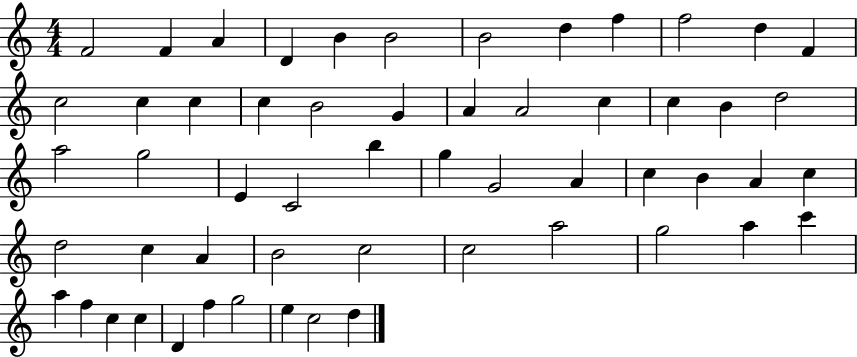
X:1
T:
M:4/4
L:1/8
K:C
F4 F2 A2 | D2 B2 B4 | B4 d2 f2 | f4 d2 F2 |
c4 c2 c2 | c2 B4 G2 | A2 A4 c2 | c2 B2 d4 |
a4 g4 | E2 C4 b2 | g2 G4 A2 | c2 B2 A2 c2 |
d4 c2 A2 | B4 c4 | c4 a4 | g4 a2 c'2 |
a2 f2 c2 c2 | D2 f2 g4 | e2 c4 d2 |]